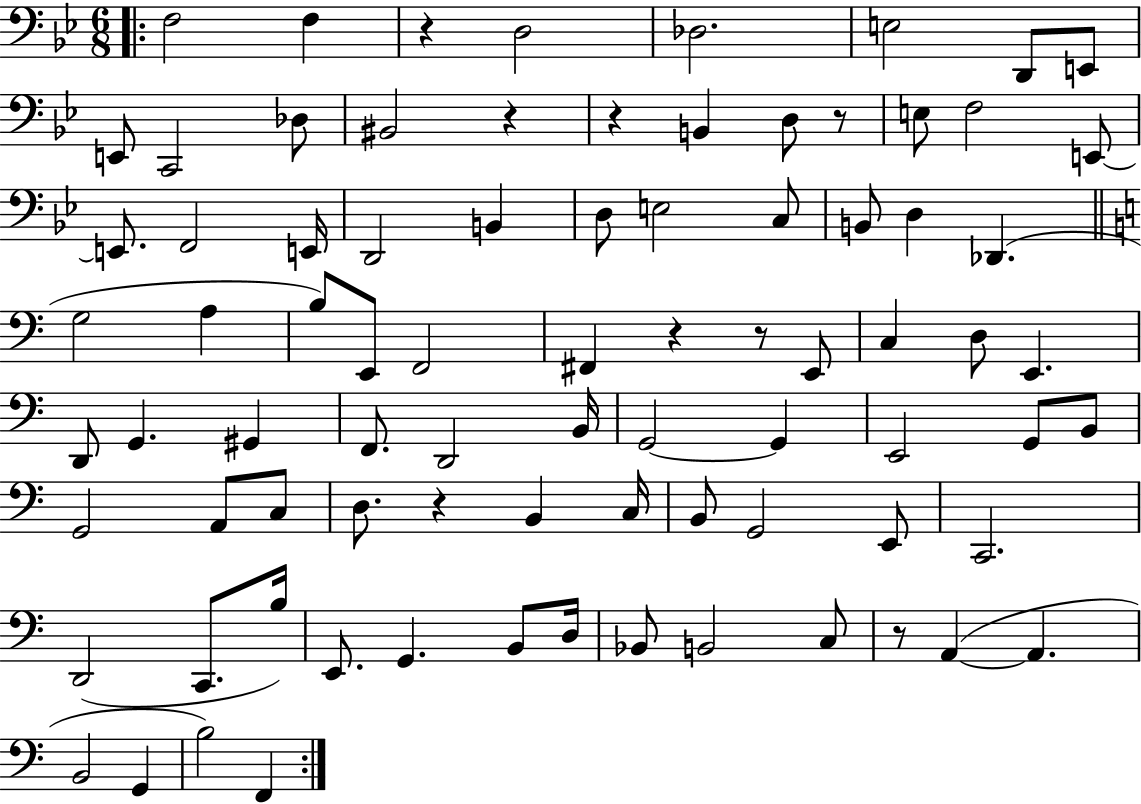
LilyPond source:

{
  \clef bass
  \numericTimeSignature
  \time 6/8
  \key bes \major
  \repeat volta 2 { \bar ".|:" f2 f4 | r4 d2 | des2. | e2 d,8 e,8 | \break e,8 c,2 des8 | bis,2 r4 | r4 b,4 d8 r8 | e8 f2 e,8~ | \break e,8. f,2 e,16 | d,2 b,4 | d8 e2 c8 | b,8 d4 des,4.( | \break \bar "||" \break \key a \minor g2 a4 | b8) e,8 f,2 | fis,4 r4 r8 e,8 | c4 d8 e,4. | \break d,8 g,4. gis,4 | f,8. d,2 b,16 | g,2~ g,4 | e,2 g,8 b,8 | \break g,2 a,8 c8 | d8. r4 b,4 c16 | b,8 g,2 e,8 | c,2. | \break d,2( c,8. b16) | e,8. g,4. b,8 d16 | bes,8 b,2 c8 | r8 a,4~( a,4. | \break b,2 g,4 | b2) f,4 | }
}